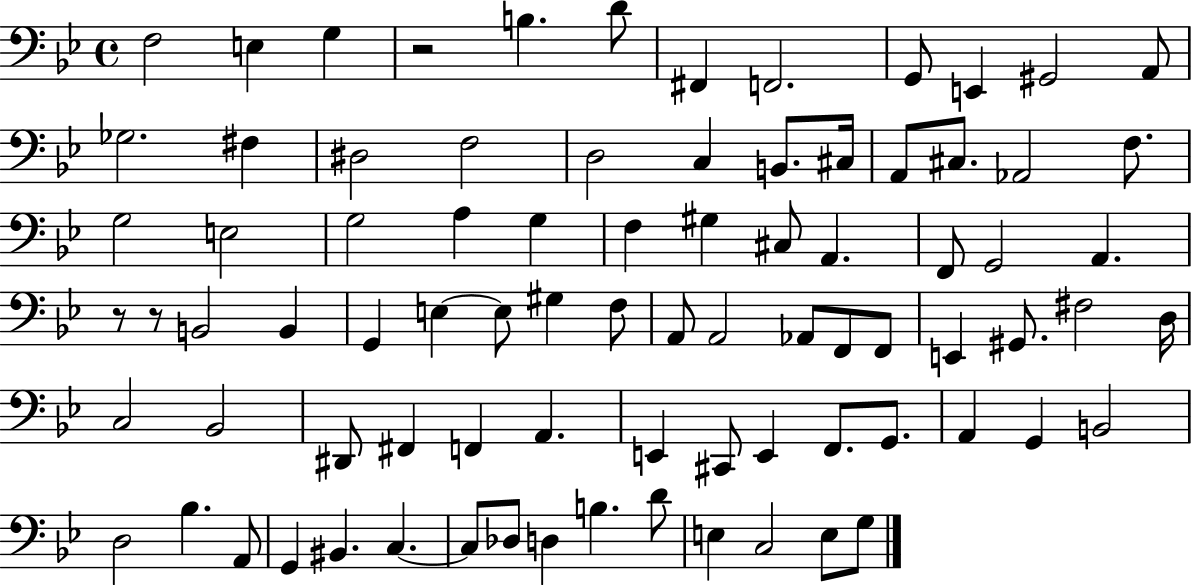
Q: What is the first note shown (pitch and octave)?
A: F3